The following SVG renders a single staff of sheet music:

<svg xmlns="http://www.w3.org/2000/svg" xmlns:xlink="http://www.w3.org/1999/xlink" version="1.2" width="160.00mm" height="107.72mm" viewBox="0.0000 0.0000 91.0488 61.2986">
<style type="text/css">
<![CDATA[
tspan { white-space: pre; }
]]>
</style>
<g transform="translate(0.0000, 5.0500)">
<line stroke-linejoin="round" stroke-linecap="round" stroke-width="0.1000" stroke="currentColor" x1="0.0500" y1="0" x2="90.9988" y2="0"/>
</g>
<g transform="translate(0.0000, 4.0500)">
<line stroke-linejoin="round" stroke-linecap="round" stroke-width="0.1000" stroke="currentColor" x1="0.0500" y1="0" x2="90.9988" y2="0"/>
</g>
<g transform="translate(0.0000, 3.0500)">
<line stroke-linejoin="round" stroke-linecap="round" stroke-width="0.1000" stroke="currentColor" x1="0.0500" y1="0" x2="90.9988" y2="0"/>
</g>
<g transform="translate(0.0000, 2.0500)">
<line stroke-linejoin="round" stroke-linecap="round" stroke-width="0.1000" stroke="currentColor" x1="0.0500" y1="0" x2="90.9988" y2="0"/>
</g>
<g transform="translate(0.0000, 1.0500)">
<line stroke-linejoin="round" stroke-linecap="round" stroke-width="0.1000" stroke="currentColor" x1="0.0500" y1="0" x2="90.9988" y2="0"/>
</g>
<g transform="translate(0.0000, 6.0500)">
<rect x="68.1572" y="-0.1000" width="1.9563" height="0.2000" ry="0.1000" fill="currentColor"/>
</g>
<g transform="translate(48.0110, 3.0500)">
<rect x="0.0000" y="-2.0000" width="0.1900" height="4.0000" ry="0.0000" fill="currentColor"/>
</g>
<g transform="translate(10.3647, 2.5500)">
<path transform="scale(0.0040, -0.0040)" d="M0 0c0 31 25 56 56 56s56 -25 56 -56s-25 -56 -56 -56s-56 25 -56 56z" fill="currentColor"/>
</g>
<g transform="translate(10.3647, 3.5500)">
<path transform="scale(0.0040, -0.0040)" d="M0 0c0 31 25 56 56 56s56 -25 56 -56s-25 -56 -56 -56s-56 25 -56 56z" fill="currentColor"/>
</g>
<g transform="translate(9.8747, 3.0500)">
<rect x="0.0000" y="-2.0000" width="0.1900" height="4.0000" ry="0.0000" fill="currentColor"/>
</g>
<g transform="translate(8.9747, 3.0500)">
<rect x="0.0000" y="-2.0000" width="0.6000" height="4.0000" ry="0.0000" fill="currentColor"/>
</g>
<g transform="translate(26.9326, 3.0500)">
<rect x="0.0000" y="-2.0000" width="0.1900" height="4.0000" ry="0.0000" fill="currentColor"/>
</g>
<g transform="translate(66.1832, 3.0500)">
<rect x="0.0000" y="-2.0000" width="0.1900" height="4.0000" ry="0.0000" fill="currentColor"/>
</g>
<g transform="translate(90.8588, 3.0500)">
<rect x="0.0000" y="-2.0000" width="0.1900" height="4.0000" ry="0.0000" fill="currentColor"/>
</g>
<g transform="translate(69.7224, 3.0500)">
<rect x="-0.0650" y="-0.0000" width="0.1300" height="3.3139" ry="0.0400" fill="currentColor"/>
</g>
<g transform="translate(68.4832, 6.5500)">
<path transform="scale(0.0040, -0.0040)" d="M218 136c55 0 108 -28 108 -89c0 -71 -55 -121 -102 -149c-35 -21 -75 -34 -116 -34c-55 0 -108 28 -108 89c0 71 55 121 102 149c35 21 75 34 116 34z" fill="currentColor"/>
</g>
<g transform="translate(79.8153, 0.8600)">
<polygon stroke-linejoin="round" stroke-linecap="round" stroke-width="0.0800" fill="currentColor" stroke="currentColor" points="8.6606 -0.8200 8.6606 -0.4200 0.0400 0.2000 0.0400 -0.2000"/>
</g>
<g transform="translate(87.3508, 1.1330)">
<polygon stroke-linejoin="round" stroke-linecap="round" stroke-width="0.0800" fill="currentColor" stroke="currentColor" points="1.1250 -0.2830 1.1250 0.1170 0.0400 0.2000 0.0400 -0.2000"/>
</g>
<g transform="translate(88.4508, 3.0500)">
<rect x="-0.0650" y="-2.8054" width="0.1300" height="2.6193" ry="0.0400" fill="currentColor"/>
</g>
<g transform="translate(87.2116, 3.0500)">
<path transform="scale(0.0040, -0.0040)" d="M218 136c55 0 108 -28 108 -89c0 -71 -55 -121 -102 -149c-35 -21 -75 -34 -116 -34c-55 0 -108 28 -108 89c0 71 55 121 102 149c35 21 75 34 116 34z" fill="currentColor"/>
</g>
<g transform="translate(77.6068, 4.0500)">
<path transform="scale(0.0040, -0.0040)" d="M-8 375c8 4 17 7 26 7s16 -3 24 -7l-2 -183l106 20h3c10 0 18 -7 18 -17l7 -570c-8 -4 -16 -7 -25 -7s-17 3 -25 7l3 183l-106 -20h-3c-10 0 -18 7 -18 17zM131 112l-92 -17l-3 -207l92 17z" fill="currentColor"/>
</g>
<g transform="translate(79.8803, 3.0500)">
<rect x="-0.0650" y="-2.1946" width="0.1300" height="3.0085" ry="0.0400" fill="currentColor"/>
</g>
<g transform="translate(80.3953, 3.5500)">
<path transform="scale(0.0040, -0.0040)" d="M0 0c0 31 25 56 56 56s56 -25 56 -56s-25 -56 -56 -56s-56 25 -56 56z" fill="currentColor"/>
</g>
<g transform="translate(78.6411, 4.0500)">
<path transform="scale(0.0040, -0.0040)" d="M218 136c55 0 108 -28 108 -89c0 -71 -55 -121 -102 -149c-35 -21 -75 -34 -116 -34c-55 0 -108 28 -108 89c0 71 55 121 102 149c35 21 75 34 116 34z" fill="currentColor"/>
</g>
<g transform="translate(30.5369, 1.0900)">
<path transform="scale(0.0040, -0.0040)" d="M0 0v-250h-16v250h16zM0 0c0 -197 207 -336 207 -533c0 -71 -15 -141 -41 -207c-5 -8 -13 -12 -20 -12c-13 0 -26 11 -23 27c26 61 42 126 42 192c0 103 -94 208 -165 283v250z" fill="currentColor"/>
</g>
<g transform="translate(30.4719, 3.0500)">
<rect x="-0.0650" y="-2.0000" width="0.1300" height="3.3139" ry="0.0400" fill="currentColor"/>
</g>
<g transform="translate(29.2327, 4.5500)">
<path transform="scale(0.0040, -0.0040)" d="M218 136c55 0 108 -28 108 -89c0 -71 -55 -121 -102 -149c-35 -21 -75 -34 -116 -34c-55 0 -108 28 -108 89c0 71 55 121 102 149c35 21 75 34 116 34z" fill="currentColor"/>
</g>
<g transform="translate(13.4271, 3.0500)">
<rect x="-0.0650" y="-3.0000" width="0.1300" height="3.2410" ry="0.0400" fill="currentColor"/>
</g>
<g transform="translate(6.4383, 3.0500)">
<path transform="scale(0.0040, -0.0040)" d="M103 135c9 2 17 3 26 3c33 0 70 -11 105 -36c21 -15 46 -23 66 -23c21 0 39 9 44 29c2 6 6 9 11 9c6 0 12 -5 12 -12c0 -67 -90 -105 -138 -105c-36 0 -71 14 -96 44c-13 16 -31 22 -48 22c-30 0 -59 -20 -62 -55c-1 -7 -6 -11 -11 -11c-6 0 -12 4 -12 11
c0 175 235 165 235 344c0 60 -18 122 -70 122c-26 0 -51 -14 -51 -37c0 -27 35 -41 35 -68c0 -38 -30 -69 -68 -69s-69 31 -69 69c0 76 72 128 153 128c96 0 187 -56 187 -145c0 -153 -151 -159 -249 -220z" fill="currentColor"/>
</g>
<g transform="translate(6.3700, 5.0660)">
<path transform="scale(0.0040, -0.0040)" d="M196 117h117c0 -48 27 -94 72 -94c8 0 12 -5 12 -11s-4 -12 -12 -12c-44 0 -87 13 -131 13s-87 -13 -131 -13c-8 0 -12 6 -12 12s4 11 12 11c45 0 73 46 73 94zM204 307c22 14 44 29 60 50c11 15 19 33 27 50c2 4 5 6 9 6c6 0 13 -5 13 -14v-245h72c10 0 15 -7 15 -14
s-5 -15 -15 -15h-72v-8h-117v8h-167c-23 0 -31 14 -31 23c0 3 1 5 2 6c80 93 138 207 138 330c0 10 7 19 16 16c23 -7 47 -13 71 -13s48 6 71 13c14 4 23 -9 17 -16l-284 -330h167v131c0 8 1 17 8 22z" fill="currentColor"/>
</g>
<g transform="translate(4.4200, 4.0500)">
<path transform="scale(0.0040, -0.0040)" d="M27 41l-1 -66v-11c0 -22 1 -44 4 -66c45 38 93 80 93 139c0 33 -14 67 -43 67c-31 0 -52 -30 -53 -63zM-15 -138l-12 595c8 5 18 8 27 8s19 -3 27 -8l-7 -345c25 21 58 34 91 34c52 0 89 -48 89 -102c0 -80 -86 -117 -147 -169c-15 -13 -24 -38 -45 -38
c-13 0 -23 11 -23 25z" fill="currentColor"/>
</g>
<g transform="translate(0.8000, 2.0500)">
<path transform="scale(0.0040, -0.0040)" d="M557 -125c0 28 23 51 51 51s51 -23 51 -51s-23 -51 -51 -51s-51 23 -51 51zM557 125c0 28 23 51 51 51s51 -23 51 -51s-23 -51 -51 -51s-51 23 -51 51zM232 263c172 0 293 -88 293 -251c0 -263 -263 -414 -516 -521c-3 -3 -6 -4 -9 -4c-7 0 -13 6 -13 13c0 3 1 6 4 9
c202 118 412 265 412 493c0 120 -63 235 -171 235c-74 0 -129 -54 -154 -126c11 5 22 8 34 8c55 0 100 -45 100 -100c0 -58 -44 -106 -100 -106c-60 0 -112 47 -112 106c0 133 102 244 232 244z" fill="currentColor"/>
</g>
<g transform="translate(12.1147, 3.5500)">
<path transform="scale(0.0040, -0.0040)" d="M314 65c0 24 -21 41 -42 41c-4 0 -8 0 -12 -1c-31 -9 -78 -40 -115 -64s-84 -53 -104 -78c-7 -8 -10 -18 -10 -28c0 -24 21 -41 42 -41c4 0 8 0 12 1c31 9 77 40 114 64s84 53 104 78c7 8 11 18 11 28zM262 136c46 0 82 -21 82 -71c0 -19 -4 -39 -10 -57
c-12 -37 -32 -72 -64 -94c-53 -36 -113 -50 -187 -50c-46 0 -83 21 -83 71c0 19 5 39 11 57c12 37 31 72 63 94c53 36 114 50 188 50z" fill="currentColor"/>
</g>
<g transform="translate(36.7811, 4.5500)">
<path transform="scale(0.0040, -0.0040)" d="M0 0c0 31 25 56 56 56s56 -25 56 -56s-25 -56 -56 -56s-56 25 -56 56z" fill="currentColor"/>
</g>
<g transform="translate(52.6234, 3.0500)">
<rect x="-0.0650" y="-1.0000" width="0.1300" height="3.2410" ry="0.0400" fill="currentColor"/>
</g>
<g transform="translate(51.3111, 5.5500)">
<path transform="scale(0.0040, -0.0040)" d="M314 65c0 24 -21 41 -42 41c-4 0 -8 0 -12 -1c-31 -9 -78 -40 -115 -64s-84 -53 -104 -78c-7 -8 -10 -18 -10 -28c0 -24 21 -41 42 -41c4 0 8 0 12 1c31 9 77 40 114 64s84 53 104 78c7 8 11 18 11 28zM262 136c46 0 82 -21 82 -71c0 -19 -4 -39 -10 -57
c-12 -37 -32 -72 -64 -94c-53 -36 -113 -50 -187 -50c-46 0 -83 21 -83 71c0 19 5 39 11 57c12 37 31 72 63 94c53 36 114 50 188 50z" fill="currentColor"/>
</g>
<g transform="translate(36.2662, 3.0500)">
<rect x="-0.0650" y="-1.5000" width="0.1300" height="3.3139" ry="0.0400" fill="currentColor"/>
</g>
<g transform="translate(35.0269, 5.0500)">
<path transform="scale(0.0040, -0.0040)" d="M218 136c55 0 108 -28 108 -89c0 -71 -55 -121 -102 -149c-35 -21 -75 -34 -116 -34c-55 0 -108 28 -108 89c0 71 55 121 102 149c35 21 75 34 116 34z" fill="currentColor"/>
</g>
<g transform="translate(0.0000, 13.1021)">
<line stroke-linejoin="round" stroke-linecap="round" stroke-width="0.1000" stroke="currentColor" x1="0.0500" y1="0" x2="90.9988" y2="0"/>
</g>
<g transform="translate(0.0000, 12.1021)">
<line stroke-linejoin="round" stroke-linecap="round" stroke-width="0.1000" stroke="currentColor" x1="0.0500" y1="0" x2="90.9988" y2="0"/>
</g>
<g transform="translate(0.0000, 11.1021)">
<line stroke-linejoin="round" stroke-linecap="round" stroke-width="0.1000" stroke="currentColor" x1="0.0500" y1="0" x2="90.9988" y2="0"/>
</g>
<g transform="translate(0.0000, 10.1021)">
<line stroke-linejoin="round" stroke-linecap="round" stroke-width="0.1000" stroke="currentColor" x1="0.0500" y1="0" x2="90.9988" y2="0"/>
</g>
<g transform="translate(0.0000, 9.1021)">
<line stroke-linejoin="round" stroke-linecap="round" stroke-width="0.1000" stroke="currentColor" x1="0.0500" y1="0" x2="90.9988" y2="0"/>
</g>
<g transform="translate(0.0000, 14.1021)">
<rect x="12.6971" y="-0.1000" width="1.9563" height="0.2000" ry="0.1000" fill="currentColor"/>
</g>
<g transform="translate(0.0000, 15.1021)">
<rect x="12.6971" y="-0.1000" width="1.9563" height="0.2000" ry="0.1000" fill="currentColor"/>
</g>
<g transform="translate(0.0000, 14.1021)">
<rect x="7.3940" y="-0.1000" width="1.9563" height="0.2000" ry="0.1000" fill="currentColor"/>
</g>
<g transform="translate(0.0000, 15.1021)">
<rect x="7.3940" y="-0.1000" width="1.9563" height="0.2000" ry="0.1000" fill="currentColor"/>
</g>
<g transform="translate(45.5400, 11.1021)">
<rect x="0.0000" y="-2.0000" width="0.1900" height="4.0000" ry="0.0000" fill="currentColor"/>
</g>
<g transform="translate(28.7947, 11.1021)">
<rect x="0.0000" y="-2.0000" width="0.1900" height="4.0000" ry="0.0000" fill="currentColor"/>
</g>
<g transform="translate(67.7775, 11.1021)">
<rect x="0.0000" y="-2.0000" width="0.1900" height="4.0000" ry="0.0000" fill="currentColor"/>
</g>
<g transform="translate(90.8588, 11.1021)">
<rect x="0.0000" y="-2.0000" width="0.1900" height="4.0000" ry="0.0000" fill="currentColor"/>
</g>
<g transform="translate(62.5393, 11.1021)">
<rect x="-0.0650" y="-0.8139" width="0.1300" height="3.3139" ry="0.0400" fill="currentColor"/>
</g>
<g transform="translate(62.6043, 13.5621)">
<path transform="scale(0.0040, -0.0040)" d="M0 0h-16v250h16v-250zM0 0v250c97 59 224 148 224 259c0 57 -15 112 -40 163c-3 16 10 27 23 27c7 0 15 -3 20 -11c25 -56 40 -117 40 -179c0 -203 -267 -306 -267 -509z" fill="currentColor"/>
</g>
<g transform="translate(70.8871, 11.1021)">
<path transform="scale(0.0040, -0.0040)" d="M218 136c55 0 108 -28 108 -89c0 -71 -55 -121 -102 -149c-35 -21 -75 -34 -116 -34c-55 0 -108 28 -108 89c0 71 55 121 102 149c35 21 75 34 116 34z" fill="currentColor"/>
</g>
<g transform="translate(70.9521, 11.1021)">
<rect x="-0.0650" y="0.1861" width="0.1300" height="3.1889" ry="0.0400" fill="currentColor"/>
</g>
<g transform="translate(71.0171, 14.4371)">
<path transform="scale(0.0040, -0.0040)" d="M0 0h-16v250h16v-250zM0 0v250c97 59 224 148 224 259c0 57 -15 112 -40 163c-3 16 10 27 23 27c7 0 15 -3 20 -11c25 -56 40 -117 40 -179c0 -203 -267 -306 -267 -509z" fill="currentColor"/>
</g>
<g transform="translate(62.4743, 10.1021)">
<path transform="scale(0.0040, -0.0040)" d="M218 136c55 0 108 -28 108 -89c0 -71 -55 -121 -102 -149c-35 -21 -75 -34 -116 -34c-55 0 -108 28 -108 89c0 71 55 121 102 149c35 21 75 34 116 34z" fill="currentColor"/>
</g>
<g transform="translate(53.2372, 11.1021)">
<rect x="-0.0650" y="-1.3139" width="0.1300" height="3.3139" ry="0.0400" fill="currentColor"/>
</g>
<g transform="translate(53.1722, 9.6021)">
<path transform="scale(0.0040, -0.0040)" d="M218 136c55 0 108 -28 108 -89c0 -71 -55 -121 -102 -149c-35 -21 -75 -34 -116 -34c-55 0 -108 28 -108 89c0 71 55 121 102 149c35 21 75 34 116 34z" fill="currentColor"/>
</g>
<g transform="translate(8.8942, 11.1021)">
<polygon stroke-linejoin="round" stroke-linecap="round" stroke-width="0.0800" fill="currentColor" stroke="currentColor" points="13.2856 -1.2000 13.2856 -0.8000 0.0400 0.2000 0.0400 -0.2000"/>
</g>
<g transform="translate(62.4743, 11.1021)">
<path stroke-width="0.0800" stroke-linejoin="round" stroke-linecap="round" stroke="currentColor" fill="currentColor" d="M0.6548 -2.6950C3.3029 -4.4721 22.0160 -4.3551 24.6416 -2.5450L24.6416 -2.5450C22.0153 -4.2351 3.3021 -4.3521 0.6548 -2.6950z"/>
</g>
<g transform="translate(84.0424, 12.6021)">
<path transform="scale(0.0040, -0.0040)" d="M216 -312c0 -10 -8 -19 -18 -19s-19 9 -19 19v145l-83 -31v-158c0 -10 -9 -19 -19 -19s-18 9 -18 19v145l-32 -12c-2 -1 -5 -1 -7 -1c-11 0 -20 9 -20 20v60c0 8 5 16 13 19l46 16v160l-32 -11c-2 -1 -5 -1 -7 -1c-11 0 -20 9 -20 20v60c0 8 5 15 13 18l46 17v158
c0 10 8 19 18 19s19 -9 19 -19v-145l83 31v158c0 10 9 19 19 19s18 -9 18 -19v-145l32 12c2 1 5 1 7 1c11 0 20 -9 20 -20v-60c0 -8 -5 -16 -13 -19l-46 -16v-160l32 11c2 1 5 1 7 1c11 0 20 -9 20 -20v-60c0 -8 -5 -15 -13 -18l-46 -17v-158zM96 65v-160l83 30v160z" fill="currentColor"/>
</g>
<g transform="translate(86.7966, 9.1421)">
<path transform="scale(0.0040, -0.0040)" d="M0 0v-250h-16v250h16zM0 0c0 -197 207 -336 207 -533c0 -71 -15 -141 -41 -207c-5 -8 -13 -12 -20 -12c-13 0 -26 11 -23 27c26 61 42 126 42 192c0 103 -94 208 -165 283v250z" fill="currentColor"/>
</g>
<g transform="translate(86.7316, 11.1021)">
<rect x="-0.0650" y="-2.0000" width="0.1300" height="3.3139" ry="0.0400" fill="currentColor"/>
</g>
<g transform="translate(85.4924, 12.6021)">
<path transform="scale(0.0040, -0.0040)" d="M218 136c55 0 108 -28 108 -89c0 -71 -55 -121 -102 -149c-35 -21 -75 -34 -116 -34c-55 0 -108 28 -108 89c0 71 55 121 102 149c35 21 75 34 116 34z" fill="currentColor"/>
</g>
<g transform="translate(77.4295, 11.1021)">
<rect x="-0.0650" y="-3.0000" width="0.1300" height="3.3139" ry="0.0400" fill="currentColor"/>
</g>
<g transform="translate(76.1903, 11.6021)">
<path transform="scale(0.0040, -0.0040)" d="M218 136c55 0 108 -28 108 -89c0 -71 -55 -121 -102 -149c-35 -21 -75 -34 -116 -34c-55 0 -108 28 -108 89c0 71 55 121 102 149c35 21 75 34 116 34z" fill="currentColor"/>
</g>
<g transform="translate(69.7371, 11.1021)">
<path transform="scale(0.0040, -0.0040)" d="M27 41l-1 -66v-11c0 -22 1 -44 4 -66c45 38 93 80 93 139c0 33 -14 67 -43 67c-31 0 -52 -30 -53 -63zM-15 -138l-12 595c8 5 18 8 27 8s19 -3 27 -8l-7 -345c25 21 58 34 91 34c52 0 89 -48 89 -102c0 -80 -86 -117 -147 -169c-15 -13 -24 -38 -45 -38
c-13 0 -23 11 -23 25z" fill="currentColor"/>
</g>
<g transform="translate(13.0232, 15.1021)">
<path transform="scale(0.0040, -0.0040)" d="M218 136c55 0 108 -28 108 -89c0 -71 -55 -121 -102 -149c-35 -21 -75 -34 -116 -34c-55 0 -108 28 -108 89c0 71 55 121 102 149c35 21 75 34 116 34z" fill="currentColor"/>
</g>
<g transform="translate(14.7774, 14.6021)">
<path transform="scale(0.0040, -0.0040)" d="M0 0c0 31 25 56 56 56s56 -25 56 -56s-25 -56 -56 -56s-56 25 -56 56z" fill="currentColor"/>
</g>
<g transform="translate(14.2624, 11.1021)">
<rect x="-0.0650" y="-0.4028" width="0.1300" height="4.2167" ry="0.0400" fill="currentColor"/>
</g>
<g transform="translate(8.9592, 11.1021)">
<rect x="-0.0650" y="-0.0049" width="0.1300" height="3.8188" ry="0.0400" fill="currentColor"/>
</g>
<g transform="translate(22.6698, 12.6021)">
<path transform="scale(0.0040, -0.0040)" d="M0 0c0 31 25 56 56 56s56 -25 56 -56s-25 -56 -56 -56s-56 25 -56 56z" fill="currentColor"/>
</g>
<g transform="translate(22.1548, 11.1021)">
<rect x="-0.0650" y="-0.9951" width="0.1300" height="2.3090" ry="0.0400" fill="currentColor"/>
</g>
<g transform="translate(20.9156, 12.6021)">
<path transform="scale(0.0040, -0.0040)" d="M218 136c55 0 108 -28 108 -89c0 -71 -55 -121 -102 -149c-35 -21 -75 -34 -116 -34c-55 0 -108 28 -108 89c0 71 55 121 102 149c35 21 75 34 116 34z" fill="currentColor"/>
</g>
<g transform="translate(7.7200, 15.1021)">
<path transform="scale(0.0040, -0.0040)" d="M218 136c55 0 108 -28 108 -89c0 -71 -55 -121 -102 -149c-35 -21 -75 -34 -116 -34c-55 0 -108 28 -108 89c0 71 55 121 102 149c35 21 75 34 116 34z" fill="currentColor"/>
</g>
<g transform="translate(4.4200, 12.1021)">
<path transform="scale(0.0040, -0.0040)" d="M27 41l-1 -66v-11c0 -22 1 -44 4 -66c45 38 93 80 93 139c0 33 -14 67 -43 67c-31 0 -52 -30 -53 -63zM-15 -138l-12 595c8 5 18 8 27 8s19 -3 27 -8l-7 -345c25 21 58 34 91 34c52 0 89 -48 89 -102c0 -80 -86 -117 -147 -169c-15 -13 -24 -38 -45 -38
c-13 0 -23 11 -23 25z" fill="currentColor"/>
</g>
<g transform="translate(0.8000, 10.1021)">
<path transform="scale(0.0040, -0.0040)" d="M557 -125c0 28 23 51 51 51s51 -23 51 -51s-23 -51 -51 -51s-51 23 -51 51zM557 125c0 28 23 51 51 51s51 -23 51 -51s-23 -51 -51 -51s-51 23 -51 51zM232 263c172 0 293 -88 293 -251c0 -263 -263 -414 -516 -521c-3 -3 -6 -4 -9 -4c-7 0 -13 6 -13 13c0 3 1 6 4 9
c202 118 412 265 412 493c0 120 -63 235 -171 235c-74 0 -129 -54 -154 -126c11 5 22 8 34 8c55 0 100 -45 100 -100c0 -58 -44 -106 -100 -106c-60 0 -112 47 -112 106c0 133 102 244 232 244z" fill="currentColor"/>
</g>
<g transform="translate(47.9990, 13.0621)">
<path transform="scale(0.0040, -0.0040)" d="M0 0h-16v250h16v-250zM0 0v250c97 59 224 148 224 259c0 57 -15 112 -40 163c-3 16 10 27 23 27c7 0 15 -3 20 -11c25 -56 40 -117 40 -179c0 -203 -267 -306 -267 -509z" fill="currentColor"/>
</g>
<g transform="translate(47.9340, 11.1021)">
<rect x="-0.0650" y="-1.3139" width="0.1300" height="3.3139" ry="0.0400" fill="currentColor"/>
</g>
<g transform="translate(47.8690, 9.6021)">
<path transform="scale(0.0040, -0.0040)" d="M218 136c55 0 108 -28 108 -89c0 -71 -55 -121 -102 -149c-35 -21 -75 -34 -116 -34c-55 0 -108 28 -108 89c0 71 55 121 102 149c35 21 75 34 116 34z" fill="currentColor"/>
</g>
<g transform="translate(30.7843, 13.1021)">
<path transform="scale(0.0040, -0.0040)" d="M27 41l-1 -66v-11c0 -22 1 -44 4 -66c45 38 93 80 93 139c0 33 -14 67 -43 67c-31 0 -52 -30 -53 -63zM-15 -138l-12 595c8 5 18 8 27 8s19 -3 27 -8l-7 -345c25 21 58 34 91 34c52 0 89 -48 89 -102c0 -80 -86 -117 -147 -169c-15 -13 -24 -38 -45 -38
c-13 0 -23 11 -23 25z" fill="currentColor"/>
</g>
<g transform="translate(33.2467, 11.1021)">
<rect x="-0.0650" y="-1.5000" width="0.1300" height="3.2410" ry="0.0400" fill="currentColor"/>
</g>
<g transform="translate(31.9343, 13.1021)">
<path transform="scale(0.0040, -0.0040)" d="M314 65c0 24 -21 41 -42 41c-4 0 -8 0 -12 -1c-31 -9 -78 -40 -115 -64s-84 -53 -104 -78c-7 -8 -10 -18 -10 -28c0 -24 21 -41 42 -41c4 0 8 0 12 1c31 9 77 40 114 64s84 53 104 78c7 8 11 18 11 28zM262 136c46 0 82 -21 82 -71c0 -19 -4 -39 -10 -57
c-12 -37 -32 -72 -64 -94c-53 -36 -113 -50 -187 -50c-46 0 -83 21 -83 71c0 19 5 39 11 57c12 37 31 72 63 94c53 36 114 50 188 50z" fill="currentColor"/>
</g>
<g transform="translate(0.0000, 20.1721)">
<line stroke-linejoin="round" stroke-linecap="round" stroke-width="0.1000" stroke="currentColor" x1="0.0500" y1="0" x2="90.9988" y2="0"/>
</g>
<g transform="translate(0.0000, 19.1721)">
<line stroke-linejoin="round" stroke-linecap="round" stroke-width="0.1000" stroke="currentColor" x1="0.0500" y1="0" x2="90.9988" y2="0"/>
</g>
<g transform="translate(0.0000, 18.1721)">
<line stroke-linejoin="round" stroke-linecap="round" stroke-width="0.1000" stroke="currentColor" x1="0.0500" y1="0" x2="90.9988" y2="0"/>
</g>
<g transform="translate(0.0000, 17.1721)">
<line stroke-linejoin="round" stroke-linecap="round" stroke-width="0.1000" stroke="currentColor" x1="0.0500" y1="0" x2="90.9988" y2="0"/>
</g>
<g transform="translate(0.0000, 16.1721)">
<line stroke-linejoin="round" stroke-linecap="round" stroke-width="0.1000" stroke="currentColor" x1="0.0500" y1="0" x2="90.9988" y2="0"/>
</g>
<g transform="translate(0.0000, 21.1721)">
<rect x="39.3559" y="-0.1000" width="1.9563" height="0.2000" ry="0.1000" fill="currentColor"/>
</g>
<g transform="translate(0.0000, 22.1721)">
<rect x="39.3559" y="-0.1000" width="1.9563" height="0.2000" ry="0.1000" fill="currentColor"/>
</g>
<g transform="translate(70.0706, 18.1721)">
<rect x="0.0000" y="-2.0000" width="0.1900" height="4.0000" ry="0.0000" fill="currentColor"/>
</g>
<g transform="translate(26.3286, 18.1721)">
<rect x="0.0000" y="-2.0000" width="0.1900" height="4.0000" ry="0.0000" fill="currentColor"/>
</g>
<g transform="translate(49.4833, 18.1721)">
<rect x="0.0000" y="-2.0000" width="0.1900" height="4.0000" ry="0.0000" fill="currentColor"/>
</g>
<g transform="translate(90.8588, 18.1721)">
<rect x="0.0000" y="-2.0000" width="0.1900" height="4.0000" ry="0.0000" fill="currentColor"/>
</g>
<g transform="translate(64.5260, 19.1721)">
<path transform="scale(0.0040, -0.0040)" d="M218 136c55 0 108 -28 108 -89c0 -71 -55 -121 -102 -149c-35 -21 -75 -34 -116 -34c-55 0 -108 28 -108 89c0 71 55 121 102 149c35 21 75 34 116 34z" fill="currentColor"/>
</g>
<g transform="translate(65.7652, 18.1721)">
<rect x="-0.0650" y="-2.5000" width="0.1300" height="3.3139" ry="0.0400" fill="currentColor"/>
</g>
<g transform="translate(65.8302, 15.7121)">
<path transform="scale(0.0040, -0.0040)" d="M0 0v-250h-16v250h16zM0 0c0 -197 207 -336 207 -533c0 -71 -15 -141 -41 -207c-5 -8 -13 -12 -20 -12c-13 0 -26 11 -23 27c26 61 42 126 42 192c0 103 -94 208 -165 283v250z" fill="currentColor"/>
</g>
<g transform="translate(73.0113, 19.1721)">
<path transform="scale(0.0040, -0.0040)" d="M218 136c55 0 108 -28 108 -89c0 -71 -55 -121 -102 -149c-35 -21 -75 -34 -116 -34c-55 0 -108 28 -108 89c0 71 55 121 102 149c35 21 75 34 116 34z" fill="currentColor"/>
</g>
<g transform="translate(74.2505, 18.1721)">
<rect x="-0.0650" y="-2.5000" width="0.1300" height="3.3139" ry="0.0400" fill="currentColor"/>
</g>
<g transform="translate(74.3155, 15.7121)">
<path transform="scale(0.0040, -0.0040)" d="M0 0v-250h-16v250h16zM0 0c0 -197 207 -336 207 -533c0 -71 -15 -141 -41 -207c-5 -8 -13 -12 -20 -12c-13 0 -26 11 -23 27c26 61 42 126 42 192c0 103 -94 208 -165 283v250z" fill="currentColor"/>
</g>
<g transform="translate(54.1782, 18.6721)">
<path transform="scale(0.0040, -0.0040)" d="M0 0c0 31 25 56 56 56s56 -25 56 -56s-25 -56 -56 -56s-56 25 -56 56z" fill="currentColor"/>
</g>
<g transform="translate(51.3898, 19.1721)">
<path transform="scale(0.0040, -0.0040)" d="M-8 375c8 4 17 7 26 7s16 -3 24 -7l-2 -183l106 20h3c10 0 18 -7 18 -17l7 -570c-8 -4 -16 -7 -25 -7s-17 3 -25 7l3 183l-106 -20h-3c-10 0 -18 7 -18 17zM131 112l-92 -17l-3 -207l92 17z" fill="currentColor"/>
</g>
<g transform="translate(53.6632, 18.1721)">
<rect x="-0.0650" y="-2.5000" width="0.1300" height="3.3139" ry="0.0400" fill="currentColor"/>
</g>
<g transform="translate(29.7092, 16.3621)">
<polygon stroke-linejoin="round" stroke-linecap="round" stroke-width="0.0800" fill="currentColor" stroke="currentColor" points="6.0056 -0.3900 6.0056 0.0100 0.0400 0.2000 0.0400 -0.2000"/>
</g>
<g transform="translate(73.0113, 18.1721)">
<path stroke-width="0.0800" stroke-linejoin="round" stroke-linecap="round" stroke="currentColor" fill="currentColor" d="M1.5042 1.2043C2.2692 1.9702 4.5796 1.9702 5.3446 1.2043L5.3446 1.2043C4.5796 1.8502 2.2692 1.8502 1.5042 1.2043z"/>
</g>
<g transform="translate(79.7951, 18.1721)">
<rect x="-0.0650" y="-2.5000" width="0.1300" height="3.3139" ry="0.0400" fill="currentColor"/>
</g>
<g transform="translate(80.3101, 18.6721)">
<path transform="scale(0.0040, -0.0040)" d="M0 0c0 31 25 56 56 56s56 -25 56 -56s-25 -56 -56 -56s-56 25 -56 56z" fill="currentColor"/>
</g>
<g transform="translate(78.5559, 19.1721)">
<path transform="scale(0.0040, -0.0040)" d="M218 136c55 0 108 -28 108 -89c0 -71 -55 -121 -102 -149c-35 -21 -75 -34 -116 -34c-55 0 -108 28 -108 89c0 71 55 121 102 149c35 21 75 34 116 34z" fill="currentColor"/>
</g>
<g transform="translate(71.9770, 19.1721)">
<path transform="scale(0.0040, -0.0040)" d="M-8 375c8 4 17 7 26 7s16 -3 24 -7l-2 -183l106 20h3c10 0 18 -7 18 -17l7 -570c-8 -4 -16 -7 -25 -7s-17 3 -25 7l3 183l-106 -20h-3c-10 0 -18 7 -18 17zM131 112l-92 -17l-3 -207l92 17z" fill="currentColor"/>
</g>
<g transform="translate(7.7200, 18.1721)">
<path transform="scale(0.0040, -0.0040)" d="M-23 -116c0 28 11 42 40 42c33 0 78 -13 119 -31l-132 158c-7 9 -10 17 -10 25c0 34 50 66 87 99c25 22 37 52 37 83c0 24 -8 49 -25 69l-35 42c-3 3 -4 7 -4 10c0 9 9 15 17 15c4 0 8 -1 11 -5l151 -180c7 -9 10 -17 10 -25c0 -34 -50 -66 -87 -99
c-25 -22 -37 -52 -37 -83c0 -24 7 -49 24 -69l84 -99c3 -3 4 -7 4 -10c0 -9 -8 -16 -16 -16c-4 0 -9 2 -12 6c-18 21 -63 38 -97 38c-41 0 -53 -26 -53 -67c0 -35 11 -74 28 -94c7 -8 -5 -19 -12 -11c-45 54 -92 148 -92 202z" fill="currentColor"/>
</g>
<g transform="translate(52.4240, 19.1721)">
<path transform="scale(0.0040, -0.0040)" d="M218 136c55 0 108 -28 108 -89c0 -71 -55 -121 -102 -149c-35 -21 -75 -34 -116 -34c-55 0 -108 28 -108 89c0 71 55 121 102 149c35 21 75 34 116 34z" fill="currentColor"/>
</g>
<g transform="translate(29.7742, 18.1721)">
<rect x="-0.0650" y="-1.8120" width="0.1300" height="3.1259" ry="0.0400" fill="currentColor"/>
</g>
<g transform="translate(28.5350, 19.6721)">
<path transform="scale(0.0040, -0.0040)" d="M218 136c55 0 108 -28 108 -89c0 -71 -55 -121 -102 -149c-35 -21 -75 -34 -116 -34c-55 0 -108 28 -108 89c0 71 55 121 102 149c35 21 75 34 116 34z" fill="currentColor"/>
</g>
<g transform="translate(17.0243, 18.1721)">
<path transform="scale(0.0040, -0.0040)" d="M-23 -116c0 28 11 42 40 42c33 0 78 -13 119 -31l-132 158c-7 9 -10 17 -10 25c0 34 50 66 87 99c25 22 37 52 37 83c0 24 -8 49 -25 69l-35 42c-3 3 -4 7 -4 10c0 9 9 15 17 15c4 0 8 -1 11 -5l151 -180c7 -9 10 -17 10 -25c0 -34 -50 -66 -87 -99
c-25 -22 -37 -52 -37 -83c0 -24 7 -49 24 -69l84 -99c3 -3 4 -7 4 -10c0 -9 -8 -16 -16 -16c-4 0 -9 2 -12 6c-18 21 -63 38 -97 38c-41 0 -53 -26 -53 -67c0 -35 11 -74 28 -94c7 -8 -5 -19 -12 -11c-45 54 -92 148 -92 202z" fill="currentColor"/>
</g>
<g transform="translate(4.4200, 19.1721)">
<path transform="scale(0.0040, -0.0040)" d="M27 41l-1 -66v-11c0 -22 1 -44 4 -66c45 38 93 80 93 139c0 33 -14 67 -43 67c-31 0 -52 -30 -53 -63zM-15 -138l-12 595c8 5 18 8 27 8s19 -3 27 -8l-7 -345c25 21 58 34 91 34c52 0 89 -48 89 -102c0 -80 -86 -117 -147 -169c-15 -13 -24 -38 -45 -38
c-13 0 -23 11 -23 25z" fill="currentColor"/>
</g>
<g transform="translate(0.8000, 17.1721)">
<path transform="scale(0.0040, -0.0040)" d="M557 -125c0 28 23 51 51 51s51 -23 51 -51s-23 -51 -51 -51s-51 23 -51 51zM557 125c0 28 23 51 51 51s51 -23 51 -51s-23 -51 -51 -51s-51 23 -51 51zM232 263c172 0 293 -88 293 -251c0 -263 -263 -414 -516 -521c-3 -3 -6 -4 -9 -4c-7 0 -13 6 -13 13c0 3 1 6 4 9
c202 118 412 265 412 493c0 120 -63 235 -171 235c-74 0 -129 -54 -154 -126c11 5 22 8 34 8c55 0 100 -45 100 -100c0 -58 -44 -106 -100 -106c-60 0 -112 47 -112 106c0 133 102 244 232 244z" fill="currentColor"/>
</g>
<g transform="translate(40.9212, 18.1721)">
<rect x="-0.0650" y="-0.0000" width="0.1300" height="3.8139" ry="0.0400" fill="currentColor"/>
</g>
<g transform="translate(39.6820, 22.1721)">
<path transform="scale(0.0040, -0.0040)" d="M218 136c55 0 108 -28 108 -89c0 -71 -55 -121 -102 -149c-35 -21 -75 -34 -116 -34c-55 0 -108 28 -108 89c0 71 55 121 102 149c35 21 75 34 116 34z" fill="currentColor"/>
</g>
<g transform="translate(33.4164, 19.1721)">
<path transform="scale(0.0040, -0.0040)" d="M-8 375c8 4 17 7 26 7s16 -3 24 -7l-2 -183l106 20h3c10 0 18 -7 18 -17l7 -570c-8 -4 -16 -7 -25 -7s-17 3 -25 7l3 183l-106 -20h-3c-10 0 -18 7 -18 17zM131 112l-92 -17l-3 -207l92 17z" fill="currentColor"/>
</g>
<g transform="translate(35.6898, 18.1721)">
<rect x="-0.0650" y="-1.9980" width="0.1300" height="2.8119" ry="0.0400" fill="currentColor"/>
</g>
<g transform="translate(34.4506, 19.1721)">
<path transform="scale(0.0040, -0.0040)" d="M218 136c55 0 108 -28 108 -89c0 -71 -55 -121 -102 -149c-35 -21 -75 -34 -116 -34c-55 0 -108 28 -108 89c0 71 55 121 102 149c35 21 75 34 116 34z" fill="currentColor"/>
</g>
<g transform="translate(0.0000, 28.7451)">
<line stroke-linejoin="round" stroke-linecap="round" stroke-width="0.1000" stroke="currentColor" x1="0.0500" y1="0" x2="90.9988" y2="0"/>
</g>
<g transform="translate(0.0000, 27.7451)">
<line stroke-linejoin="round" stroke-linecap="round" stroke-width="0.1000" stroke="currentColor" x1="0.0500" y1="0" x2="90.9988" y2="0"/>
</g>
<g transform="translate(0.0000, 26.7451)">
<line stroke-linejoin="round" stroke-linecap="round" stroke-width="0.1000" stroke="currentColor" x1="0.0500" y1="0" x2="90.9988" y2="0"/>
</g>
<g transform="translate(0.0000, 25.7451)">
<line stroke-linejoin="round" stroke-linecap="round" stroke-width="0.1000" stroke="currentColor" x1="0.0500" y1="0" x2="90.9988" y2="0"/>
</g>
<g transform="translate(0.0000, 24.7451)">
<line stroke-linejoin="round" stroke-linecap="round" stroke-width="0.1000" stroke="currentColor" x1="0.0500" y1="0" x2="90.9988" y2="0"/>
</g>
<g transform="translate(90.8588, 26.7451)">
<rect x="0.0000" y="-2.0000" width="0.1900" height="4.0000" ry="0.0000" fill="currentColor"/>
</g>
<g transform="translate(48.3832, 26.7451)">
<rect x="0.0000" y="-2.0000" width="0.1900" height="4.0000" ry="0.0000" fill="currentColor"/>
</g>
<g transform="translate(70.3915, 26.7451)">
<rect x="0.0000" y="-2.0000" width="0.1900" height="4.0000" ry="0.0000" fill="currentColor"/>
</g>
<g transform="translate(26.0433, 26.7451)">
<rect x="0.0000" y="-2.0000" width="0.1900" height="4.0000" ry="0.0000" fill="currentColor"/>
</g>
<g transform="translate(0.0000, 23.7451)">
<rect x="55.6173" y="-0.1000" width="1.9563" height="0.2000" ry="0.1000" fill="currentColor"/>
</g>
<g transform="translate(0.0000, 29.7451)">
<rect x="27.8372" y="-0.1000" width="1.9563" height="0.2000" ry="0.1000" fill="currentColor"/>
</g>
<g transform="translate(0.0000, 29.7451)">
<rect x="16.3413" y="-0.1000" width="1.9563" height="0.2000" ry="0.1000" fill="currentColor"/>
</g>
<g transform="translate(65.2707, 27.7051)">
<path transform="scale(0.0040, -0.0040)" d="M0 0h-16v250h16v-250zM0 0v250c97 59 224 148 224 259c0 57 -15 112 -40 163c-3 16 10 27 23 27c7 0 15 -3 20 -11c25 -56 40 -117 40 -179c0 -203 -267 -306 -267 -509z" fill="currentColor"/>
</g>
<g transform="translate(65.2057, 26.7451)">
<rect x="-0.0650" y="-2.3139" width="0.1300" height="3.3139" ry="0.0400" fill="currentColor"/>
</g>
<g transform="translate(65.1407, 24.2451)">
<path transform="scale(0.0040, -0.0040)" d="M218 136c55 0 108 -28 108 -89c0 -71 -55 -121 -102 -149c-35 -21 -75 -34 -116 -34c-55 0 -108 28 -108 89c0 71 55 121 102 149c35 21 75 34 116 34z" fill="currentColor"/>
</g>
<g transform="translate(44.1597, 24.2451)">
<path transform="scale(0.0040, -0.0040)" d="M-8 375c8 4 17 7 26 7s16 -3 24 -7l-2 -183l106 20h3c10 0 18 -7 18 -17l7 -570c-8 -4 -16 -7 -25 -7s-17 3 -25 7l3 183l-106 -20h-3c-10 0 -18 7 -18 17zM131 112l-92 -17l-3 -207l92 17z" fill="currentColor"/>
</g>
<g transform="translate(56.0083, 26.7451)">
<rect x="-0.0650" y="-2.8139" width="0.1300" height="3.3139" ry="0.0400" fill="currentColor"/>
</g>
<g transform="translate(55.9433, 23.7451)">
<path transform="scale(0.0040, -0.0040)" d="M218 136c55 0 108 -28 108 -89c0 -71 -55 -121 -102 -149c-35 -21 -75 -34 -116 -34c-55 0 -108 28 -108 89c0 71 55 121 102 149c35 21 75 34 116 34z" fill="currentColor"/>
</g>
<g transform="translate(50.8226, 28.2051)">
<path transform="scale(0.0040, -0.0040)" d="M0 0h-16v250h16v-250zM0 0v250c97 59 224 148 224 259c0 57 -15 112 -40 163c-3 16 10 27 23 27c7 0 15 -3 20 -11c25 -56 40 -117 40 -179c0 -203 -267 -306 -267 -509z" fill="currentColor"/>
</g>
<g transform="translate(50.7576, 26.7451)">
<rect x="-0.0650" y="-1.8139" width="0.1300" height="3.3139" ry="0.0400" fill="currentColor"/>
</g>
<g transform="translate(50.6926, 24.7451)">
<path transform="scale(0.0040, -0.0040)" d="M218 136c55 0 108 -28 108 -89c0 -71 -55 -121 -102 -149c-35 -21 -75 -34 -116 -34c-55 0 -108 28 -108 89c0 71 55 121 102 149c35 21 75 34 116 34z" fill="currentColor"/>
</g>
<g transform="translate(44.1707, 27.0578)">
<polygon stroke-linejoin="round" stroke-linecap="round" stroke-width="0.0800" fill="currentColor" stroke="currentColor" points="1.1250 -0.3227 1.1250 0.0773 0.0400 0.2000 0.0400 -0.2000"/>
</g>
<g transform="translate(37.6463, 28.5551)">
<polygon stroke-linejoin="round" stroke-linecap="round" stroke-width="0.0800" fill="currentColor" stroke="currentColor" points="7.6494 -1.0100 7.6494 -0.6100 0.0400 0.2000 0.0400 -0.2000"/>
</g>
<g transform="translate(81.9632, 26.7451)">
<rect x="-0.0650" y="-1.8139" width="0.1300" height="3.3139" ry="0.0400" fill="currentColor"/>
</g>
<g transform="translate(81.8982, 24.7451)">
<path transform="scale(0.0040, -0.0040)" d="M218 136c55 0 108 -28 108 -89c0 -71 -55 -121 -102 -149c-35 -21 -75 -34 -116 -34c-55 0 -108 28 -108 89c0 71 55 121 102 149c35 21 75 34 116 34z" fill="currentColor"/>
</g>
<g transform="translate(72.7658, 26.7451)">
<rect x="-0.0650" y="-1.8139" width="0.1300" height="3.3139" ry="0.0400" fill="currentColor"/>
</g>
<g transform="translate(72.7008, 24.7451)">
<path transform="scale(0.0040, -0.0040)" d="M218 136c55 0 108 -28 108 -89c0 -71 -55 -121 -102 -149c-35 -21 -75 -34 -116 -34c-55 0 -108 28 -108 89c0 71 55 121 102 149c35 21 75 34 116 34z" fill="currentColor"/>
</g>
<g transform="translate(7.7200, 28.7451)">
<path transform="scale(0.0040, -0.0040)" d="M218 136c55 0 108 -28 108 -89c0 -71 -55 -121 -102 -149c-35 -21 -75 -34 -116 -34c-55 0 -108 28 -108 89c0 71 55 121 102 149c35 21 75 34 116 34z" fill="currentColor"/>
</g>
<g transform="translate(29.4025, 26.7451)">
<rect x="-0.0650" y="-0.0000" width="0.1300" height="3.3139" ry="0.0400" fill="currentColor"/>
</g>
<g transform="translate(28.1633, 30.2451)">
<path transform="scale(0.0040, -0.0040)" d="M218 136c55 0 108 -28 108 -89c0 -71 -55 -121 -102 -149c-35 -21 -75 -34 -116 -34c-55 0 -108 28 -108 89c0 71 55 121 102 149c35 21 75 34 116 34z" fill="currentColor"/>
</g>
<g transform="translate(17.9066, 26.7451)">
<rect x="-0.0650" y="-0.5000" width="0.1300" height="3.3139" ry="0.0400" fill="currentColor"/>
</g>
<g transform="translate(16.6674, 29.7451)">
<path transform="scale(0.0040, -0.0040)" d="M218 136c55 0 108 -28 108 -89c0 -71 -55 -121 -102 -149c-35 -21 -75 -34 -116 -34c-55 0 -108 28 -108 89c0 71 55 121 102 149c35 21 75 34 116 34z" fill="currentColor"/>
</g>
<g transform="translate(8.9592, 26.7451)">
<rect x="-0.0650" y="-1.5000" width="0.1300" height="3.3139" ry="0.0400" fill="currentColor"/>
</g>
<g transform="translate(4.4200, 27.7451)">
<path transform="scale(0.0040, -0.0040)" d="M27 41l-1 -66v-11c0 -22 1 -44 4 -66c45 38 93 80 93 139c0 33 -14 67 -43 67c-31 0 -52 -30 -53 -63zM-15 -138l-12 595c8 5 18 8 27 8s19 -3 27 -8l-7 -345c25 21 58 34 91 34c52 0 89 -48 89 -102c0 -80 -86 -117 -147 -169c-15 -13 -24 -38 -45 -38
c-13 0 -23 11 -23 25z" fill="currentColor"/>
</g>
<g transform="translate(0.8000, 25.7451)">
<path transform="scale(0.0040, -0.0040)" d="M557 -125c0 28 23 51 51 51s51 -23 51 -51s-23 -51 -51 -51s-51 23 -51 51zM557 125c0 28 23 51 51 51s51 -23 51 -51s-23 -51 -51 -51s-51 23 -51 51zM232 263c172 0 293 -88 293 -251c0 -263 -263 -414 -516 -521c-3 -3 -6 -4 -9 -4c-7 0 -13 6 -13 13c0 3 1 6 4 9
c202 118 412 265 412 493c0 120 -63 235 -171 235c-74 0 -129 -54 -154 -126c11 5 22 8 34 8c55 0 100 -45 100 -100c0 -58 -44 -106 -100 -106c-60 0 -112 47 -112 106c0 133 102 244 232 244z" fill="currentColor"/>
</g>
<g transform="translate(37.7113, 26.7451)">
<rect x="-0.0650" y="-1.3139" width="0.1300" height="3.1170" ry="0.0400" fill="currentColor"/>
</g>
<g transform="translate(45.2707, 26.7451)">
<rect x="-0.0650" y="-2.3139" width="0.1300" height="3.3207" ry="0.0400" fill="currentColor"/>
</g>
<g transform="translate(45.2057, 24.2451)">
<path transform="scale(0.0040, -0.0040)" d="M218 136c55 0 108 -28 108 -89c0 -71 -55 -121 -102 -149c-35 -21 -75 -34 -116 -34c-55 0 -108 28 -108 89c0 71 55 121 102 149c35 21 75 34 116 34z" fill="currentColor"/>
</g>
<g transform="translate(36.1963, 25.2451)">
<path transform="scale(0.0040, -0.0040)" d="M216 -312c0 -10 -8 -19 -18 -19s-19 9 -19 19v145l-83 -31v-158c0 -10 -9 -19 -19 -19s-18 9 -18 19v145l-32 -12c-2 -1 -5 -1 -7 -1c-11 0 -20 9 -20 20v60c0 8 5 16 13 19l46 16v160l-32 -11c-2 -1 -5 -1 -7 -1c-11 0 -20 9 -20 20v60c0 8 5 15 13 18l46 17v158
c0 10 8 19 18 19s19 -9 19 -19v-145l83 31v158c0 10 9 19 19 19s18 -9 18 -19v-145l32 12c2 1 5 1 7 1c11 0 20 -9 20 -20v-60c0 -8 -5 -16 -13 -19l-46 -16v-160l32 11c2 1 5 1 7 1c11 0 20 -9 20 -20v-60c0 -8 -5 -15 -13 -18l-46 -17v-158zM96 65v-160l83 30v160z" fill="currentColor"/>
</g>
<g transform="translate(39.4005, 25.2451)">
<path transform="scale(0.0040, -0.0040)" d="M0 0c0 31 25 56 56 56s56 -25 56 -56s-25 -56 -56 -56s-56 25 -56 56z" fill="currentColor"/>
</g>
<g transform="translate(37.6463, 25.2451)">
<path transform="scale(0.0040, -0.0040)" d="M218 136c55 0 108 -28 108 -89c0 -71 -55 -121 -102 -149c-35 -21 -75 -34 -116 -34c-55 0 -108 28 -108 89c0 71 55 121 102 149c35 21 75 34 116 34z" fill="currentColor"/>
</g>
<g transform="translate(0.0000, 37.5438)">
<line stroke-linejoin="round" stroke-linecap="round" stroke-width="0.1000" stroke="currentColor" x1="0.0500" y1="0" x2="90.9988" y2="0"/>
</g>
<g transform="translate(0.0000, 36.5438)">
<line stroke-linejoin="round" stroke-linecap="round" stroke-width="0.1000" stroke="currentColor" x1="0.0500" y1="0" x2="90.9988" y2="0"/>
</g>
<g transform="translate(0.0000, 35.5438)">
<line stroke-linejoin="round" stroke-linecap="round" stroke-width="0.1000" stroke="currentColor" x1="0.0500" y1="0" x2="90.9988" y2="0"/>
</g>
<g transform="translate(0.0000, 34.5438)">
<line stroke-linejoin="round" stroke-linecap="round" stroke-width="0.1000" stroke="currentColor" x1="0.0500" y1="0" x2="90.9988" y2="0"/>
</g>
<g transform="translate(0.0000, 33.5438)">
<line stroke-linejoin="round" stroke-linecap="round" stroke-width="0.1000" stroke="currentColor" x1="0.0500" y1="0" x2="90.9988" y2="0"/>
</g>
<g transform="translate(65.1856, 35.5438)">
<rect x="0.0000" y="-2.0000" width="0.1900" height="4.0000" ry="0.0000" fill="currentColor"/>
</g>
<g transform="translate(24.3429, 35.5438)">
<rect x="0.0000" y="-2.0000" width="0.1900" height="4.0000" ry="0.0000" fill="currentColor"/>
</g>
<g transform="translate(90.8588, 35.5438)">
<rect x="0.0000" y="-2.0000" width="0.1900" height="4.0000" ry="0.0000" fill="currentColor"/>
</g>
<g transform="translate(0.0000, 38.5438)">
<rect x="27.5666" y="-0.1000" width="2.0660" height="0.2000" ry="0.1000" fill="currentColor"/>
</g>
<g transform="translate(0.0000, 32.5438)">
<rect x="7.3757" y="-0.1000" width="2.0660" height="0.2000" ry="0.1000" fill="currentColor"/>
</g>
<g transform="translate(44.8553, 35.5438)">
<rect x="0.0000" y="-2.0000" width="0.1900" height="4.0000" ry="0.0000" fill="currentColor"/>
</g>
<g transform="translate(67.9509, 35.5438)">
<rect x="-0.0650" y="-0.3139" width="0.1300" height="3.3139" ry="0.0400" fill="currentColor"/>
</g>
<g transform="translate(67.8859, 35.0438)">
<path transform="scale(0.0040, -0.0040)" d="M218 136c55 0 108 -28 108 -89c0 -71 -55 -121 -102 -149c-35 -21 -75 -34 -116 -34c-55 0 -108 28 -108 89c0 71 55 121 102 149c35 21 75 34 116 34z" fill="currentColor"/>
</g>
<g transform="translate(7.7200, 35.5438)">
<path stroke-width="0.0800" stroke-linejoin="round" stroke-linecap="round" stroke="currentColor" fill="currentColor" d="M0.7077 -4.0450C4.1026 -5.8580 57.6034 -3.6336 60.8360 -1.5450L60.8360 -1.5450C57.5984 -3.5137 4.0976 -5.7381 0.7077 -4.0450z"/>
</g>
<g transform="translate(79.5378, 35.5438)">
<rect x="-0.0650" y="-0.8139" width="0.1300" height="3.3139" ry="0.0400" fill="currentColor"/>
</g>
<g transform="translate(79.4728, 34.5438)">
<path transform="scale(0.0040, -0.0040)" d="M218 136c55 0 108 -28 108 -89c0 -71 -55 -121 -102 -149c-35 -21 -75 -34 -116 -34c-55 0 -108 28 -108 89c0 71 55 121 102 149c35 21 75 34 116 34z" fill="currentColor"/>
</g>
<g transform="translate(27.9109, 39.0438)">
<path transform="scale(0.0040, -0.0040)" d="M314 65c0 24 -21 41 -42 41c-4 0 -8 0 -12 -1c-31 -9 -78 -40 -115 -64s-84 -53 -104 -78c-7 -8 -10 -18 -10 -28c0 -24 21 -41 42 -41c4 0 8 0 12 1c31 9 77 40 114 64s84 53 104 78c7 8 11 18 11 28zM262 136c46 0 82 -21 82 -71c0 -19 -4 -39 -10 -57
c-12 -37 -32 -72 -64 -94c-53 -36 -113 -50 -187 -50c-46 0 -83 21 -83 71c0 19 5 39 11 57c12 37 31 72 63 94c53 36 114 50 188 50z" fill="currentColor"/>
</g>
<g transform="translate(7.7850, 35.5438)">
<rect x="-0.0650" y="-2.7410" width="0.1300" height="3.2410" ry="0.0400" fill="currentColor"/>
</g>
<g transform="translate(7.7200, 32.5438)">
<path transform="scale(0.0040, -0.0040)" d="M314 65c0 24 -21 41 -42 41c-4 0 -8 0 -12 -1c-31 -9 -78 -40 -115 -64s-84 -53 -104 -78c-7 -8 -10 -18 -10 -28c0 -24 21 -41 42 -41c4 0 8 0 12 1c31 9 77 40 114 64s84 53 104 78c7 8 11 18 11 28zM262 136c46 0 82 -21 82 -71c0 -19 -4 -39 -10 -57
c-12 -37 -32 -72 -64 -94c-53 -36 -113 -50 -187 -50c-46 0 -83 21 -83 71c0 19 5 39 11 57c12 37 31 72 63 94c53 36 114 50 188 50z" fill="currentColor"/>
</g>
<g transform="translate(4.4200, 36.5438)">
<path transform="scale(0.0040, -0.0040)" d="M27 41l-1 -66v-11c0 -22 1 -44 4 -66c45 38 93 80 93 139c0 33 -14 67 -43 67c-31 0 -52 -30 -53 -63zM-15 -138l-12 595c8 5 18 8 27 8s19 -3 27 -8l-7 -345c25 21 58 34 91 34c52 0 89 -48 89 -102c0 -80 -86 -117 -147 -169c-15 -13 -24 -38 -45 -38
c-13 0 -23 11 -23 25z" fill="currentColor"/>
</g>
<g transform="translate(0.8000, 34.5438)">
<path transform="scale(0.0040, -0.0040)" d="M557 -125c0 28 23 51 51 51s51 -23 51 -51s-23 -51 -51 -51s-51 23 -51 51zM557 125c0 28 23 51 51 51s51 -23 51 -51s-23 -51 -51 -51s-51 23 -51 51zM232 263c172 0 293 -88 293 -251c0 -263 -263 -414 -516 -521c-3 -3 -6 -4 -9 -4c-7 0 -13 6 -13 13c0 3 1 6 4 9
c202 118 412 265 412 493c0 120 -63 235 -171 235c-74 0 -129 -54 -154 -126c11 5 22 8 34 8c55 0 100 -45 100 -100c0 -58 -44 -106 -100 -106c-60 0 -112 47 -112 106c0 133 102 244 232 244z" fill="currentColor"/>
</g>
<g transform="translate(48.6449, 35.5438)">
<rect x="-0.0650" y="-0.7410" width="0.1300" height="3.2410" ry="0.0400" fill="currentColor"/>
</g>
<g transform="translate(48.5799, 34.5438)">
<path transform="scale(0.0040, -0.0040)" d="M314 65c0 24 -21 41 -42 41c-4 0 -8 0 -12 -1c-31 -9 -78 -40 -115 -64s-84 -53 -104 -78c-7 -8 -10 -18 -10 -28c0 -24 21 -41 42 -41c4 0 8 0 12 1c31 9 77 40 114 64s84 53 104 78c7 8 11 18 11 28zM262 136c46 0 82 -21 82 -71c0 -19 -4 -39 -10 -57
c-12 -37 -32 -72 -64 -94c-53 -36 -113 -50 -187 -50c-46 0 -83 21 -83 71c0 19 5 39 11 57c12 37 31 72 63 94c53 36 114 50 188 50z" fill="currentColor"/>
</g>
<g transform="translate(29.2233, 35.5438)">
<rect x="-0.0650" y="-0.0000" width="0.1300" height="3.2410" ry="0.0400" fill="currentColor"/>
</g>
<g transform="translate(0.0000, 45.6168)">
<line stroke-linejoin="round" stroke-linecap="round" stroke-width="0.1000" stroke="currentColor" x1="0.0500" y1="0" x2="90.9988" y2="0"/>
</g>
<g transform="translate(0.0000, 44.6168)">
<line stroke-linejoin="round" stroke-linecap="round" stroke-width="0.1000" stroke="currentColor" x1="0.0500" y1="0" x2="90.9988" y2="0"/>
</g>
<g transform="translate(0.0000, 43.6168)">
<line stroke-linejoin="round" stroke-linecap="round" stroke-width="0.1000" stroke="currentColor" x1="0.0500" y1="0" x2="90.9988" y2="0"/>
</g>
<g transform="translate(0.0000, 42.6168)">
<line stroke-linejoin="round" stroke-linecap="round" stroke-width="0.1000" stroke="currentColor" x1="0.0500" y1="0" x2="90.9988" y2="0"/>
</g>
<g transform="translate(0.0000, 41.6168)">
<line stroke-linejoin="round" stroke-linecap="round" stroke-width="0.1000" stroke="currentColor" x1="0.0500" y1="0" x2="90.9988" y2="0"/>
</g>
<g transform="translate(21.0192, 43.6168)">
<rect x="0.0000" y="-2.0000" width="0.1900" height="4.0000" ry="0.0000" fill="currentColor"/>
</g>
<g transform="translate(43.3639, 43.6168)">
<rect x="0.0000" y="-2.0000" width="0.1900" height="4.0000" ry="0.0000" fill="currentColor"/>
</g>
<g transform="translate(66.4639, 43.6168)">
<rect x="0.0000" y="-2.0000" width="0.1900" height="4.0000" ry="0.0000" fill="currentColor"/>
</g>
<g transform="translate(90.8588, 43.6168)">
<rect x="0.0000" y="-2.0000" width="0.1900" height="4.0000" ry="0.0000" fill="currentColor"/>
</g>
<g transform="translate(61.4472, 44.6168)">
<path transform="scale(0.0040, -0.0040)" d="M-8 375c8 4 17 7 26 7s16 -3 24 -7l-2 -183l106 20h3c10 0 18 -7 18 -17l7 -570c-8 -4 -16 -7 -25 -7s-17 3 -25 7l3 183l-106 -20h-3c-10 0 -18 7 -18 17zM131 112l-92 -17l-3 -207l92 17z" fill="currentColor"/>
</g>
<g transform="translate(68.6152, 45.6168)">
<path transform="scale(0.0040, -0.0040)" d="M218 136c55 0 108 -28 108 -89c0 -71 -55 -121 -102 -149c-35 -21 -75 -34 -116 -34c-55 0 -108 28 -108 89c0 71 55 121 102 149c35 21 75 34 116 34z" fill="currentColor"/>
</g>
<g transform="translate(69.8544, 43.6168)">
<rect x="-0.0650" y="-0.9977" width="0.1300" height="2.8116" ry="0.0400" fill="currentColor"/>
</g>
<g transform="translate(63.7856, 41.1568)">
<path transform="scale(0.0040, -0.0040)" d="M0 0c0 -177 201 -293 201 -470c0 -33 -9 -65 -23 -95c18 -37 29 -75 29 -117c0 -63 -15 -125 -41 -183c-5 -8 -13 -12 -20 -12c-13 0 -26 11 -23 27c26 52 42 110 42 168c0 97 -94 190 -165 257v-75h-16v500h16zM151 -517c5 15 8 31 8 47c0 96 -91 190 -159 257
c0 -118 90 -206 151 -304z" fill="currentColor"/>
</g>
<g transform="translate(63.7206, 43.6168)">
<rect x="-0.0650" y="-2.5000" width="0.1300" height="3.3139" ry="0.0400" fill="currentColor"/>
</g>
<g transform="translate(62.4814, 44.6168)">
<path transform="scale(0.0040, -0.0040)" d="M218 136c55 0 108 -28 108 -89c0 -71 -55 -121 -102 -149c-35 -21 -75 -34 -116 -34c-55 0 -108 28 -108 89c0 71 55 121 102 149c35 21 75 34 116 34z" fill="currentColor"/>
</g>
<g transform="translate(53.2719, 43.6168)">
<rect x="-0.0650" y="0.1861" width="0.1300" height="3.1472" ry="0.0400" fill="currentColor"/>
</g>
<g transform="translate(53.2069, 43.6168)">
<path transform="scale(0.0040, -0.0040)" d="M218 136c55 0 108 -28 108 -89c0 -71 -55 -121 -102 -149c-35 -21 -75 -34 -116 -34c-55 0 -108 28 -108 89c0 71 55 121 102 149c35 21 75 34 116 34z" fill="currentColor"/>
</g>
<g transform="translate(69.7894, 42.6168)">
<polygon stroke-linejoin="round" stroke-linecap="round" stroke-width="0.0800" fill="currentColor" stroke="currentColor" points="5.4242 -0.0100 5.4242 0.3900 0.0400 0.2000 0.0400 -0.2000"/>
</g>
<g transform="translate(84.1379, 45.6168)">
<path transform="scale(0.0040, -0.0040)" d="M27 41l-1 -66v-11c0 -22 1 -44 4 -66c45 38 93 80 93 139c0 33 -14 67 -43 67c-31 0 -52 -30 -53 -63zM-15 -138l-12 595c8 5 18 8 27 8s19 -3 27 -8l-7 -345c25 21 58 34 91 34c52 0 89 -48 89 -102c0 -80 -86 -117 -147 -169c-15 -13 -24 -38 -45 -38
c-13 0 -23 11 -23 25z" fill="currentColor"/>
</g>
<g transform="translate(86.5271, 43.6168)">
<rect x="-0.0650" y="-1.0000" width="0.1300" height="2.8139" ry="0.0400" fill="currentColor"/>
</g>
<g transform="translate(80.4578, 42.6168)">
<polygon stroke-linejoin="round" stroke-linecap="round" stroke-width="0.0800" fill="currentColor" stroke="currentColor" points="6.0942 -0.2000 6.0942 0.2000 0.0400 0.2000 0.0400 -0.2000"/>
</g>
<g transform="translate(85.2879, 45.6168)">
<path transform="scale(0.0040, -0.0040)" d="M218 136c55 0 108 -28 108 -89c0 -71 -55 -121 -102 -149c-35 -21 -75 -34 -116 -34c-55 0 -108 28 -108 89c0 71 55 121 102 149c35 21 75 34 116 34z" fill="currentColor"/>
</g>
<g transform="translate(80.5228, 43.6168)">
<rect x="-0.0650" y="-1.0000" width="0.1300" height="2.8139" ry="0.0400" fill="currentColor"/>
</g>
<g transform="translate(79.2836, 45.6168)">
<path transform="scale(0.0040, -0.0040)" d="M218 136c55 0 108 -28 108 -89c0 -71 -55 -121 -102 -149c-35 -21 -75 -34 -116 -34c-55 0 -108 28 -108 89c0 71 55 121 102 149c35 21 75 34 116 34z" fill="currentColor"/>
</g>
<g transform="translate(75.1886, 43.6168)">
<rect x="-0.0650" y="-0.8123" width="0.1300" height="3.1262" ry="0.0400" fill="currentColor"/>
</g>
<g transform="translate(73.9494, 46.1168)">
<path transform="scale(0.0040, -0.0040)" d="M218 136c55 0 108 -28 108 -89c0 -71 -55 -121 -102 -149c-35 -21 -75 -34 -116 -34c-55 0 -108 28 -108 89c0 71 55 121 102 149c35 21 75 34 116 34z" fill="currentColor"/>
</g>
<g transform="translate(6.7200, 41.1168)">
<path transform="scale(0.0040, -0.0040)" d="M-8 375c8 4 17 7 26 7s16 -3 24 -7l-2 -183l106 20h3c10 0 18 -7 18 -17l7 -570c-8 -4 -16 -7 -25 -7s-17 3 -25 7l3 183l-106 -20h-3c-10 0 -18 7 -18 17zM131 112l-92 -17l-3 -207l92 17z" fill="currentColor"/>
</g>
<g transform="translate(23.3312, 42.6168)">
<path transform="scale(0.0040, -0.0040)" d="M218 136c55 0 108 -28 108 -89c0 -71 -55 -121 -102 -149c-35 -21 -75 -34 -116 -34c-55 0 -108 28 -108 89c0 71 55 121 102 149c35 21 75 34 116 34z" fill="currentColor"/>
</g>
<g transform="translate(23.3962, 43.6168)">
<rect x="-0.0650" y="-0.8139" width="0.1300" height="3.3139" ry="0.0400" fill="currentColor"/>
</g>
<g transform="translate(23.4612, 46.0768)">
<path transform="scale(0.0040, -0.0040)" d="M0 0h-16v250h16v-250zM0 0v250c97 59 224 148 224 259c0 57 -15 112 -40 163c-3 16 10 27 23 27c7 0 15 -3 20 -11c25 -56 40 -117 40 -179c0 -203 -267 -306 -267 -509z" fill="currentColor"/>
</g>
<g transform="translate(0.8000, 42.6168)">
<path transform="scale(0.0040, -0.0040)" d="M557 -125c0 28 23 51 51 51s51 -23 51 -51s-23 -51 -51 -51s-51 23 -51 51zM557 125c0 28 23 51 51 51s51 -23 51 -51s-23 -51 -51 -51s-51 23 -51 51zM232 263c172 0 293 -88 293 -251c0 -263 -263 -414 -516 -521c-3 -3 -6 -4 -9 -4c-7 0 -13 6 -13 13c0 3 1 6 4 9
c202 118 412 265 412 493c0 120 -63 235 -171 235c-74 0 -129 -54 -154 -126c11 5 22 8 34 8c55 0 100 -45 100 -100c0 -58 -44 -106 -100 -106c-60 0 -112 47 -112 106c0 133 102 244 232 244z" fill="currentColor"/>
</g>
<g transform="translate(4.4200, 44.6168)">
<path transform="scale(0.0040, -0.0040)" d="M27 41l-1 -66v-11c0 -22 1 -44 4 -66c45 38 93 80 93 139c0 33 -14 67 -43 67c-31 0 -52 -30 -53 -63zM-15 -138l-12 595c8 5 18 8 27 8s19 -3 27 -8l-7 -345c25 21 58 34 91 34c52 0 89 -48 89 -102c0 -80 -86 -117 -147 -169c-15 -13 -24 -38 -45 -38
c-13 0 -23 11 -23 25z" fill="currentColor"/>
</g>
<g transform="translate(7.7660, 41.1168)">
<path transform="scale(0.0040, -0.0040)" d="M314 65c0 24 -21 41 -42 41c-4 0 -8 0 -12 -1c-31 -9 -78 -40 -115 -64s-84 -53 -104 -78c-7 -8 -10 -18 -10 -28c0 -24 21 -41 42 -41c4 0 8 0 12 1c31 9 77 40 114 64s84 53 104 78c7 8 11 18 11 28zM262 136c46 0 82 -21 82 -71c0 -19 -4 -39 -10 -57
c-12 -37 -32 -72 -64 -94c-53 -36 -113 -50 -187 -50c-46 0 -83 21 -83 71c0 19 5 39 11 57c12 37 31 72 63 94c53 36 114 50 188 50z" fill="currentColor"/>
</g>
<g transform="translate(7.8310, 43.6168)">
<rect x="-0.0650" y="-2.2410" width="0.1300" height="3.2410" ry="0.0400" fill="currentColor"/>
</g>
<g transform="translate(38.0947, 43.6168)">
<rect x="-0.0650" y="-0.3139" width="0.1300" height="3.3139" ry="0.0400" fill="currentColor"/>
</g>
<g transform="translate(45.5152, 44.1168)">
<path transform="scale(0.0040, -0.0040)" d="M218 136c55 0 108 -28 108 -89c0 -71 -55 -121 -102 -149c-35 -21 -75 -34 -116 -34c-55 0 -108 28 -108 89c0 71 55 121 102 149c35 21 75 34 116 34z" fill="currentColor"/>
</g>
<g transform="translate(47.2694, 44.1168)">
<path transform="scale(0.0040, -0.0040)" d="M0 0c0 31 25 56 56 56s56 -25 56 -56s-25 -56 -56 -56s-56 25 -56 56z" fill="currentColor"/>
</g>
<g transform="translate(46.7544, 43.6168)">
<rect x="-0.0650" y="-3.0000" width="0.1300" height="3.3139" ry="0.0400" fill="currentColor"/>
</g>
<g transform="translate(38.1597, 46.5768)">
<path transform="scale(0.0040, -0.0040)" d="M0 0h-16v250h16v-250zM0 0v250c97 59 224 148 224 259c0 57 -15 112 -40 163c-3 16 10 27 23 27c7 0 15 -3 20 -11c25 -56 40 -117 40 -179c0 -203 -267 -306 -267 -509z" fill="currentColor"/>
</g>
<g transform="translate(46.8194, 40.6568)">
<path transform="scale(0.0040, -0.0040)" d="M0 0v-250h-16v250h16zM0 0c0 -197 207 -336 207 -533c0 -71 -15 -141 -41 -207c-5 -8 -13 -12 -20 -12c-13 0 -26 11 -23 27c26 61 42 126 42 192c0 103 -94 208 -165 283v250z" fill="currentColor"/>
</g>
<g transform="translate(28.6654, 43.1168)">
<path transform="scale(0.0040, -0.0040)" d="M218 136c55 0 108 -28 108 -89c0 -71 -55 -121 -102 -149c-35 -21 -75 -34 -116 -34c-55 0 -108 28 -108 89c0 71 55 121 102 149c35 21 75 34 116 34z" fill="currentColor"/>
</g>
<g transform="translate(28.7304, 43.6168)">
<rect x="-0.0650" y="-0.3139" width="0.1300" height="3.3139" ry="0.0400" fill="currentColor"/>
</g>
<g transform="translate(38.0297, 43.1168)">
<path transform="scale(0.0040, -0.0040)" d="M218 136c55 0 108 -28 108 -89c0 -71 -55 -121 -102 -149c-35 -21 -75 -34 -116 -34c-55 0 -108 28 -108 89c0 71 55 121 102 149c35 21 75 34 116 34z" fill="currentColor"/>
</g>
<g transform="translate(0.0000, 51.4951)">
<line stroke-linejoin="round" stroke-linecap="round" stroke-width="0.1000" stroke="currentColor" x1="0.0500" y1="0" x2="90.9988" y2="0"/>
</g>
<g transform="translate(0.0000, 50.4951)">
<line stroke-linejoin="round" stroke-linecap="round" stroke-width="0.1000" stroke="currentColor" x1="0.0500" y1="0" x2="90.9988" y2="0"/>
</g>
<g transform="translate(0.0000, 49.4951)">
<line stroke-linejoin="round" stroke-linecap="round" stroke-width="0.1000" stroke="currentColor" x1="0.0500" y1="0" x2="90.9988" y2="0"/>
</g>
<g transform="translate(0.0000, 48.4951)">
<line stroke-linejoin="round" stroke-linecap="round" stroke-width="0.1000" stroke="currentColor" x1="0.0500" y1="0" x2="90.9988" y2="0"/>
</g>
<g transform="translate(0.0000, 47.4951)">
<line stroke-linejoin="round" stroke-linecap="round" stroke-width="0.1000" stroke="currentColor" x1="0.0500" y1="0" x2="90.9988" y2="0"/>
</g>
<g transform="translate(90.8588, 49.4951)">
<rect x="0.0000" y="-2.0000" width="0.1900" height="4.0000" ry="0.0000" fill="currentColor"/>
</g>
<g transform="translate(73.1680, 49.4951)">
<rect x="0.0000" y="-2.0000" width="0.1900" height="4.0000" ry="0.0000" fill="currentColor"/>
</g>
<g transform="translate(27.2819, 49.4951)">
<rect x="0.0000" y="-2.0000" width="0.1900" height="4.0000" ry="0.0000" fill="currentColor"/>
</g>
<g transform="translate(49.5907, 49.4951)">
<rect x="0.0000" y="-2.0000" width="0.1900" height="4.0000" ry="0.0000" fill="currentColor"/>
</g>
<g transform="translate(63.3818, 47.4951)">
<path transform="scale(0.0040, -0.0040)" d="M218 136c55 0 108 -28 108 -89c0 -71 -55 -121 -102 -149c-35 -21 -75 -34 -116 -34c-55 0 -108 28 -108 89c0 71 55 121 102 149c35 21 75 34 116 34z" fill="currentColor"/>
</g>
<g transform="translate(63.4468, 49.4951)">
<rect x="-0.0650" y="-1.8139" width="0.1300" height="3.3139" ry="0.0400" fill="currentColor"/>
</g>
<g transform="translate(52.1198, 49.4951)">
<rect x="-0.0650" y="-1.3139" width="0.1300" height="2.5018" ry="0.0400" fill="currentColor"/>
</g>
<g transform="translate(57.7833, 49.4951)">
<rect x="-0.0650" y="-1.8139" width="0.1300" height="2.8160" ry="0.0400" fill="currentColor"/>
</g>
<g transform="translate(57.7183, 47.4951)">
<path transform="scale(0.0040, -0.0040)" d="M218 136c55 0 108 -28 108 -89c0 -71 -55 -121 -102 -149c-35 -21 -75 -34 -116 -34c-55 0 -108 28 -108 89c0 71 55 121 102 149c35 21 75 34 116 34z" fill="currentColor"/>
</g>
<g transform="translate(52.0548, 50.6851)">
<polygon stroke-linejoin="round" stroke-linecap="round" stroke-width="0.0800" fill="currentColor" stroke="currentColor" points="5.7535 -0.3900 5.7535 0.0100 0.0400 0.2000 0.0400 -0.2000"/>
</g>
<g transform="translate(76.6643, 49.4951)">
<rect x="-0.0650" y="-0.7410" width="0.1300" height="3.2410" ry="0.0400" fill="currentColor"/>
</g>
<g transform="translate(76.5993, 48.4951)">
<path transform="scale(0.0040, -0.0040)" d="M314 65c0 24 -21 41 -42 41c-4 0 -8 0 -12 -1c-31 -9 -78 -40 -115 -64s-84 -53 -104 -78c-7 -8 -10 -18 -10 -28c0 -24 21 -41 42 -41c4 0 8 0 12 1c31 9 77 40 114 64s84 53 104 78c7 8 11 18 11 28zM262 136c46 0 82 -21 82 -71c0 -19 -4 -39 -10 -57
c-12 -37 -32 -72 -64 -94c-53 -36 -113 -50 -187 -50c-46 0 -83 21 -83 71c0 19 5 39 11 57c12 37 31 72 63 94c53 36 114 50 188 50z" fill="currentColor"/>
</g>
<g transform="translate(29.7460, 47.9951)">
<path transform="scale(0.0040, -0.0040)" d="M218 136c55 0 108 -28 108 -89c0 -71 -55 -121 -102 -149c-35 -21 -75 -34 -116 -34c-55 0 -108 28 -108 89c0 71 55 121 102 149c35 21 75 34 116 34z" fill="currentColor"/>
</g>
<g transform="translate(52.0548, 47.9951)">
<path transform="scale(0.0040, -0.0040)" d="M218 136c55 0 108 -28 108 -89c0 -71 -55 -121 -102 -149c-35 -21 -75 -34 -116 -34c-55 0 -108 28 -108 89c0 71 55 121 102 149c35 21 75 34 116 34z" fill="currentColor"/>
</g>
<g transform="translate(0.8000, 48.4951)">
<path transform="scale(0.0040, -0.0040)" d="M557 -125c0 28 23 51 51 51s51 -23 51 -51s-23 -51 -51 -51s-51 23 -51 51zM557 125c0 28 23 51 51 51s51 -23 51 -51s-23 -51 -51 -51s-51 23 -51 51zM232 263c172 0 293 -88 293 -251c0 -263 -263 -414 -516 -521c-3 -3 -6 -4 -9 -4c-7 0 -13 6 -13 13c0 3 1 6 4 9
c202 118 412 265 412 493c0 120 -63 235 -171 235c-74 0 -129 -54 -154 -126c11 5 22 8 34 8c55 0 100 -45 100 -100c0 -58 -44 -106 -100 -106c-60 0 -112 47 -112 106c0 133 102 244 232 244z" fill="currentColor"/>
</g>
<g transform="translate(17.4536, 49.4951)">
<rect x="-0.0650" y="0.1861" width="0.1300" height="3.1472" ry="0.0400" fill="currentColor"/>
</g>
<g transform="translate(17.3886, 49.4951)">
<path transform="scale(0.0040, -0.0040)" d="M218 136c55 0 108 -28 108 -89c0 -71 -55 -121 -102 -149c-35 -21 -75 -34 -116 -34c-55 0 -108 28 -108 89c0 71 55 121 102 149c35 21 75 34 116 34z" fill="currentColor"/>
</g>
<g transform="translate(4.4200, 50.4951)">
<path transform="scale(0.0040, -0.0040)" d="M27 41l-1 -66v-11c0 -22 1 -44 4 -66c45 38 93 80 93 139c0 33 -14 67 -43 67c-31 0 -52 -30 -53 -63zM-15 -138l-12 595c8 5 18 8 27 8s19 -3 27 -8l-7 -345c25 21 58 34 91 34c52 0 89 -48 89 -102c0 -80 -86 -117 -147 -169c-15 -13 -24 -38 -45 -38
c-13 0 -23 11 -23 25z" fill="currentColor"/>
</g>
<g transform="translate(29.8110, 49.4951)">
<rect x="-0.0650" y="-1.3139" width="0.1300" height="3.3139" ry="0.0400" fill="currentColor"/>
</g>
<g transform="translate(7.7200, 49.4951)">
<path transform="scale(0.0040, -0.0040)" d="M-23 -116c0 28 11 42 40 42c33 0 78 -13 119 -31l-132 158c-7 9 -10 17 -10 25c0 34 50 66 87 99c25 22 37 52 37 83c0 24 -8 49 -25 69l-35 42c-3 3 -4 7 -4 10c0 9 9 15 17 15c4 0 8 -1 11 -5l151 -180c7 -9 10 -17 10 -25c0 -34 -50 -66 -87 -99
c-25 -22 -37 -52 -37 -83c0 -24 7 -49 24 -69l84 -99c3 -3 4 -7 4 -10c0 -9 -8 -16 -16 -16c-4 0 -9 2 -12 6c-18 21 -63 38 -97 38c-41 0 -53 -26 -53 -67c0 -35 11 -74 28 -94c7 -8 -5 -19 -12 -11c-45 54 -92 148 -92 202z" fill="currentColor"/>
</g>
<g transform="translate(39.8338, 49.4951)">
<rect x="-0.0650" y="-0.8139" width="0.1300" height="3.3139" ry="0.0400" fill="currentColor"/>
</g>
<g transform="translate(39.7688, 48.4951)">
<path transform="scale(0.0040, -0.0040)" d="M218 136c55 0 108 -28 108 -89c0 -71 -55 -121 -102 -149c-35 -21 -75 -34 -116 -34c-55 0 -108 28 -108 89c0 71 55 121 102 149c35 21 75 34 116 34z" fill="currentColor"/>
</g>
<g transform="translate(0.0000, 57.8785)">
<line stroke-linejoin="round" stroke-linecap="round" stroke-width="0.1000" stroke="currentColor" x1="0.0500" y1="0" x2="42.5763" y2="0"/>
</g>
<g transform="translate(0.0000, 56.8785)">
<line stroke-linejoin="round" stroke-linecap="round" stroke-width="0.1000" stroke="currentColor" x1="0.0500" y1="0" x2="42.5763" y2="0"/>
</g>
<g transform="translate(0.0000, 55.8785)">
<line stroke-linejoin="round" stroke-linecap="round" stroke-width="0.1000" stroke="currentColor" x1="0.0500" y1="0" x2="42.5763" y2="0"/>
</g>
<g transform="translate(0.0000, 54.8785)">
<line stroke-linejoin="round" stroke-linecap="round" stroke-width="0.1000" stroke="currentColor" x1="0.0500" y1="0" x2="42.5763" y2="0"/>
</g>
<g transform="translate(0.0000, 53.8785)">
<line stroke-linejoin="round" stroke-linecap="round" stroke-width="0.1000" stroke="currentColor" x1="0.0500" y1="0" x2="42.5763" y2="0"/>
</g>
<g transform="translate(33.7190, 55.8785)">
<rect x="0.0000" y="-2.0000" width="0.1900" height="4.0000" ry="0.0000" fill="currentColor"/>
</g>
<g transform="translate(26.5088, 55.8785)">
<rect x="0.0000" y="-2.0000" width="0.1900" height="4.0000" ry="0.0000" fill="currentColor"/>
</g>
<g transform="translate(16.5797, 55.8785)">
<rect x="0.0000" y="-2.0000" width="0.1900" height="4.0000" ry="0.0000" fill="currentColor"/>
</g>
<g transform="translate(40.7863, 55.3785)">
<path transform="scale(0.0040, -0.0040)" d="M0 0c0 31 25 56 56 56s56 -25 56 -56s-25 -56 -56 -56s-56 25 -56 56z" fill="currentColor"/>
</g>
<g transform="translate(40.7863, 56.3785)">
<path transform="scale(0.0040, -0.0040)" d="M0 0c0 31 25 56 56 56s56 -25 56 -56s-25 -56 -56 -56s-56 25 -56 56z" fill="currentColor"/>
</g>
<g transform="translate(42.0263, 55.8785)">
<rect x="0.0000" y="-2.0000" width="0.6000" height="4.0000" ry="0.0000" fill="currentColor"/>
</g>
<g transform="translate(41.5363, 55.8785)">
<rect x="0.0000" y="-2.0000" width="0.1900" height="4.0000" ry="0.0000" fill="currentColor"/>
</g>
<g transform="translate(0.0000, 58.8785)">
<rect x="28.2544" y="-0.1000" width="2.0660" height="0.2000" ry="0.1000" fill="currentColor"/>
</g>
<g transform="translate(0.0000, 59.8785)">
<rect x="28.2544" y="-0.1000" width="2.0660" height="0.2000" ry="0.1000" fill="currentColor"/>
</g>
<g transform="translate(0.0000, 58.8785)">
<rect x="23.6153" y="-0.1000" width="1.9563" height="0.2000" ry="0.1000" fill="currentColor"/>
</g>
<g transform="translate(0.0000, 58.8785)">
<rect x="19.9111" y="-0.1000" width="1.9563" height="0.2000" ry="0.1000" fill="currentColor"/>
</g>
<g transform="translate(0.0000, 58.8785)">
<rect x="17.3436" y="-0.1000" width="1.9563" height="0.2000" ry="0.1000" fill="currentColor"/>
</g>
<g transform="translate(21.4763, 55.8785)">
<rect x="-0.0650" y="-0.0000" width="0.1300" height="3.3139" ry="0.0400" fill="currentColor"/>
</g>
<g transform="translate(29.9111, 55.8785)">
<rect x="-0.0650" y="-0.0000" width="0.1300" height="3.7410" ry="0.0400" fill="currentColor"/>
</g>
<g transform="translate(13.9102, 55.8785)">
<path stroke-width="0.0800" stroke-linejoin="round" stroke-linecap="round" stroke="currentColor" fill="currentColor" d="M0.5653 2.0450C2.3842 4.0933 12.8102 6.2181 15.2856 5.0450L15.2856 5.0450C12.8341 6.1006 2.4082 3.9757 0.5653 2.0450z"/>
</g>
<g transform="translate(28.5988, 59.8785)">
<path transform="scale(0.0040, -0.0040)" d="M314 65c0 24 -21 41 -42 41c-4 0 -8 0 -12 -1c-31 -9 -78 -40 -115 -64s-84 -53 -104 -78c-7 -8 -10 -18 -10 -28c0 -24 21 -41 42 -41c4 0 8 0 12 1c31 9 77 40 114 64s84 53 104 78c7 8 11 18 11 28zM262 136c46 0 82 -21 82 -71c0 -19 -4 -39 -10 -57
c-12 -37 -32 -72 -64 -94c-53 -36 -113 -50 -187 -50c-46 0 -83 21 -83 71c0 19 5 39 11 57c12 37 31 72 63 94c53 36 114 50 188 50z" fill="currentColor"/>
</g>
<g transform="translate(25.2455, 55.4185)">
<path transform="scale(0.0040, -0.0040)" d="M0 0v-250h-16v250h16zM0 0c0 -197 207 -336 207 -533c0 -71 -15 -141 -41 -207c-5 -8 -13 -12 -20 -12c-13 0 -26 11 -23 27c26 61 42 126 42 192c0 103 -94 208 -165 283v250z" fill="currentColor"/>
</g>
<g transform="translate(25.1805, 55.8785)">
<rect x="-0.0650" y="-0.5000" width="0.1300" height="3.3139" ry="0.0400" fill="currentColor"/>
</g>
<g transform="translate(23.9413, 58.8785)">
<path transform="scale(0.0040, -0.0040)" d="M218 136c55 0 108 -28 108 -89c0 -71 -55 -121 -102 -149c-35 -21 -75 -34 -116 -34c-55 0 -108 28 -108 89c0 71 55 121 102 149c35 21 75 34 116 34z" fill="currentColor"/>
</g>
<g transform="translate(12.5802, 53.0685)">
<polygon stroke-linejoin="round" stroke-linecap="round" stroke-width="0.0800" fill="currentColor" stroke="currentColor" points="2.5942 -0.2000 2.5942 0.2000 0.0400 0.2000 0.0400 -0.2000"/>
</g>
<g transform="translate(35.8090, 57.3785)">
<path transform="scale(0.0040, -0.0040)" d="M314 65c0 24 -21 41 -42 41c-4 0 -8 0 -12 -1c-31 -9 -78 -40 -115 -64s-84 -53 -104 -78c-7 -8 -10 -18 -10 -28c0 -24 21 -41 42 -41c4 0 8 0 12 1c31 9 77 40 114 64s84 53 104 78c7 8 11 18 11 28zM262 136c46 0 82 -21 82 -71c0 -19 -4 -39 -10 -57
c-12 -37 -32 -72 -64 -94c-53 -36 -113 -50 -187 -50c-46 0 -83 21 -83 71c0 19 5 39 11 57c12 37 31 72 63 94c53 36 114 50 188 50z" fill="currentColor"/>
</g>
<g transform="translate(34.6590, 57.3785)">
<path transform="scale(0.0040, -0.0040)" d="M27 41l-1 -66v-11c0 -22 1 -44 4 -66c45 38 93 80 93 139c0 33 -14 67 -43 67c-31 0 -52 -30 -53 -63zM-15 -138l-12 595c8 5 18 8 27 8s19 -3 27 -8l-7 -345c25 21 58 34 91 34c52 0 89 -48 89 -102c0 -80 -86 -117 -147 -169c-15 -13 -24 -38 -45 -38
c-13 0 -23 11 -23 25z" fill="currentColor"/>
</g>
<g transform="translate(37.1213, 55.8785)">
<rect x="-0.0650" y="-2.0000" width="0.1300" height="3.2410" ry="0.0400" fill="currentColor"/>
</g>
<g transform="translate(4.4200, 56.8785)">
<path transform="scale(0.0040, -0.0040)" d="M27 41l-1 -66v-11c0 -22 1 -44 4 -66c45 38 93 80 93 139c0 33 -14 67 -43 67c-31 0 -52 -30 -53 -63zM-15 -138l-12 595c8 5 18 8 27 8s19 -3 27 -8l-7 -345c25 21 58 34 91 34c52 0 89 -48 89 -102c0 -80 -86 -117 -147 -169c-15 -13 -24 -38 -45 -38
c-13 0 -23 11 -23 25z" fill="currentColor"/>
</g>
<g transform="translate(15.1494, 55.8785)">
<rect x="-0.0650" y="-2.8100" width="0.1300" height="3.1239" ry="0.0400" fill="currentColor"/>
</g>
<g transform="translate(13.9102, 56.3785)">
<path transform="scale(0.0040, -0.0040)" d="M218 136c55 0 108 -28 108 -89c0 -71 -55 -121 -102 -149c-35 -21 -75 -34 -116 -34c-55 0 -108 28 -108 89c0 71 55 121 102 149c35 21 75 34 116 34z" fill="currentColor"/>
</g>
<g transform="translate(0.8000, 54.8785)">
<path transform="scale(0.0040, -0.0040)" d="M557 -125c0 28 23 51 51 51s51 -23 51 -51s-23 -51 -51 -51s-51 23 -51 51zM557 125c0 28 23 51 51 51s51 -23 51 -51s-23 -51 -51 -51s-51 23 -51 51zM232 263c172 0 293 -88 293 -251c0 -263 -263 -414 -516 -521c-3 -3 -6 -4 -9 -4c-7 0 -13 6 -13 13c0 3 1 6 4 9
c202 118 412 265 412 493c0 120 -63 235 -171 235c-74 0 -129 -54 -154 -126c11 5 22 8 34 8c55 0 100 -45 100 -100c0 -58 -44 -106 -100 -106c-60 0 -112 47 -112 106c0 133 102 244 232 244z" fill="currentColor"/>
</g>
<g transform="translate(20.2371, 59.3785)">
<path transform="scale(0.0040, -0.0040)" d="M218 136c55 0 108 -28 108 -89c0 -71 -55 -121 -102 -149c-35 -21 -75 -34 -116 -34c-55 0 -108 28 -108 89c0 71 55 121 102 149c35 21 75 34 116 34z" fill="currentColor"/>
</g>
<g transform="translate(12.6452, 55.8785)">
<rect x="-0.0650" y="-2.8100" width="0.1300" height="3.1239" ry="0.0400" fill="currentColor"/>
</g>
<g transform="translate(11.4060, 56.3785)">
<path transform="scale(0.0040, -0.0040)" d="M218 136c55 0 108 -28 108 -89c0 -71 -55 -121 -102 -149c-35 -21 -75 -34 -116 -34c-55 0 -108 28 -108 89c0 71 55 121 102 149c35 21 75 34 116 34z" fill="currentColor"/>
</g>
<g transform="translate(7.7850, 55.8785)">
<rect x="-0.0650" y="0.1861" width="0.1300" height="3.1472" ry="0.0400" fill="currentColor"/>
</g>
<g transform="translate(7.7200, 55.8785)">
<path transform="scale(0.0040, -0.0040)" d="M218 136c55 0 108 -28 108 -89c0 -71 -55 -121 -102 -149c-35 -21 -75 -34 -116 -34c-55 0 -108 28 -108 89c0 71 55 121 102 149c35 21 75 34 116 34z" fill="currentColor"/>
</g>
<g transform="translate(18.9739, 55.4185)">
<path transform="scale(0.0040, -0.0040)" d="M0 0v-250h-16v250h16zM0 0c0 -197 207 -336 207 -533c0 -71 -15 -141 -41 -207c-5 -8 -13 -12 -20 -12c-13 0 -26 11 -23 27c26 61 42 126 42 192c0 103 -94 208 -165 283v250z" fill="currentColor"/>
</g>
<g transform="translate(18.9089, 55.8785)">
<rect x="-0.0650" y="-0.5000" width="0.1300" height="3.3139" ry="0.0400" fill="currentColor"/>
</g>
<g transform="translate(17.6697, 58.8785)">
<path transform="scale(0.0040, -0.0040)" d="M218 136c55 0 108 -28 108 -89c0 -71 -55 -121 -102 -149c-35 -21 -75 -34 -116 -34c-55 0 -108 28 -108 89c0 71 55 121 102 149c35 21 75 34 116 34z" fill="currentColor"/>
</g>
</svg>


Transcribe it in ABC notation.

X:1
T:
M:2/4
L:1/8
K:F clef=bass
|: C,4 | A,, G,,3 | F,,4 | D,,2 =B,,3/2 D,/2 |
C,, C,,3/2 A,,3/2 | _G,,4 | G, G,2 (F, | _D, C,2 ^A,,) |
z2 z2 | A,, =B,, C,,2 | =B,,3 =B,, | =B,,- =B,,3 |
G,,2 E,,2 | D,,2 ^G,3/2 =B,/2 | A, C2 B, | A,2 A,2 |
(C4 | D,,4 | F,4 | E,2) F,2 |
=B,4 | F, E,2 E, | C,3/2 D,2 =B,,/2 | G,, F,, G,, _G,, |
z2 D,2 | G,2 F,2 | G, A, A,2 | F,4 |
D,2 C, (C, | E,, D,,2 E,, | C,,4) | _A,,4 :|